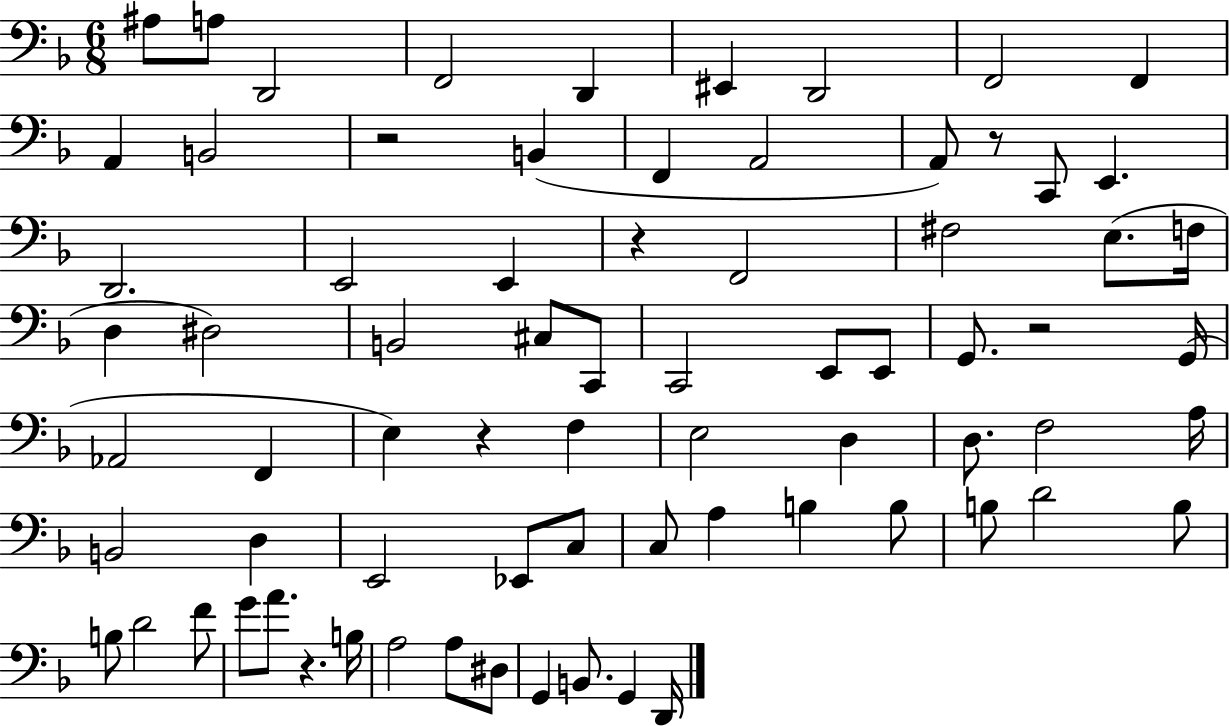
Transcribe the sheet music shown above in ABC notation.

X:1
T:
M:6/8
L:1/8
K:F clef=bass
^A, =A, D,,4 | F,,4 D,,2 | ^E,,2 D,,4 | F,,4 F,,2 |
A,,2 =B,,4 | z4 (=B,,2 | F,,2 A,,4 | A,,) z C,, E,,3 |
D,,6 | E,,4 E,,2 | z2 F,,4 | ^F,4 (E,3/2 =F,/2 |
D,2 ^D,4) | =B,,4 ^C, =C,, | C,,4 E,, E,, | G,,3/2 z4 (G,,/2 |
_A,,4 F,,2 | E,2) z2 F,2 | E,4 D,2 | D,3/2 F,4 A,/2 |
=B,,4 D,2 | E,,4 _E,, C, | C, A,2 =B,2 =B, | =B, D4 =B, |
=B, D4 F | G A3/2 z3 =B,/2 | A,4 A, ^D, | G,,2 =B,,3/2 G,,2 D,,/2 |]